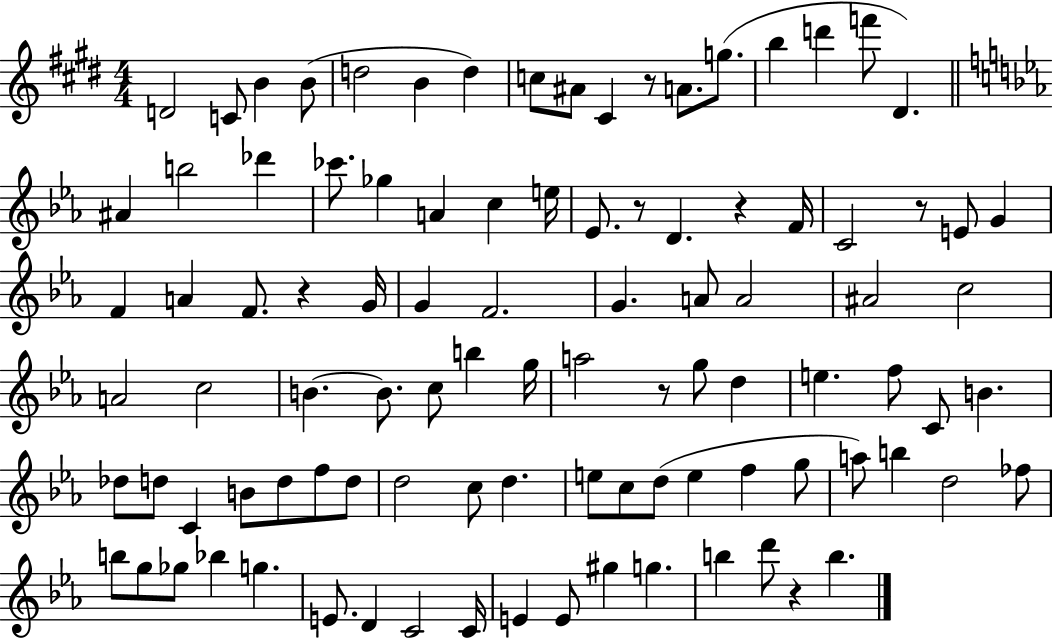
{
  \clef treble
  \numericTimeSignature
  \time 4/4
  \key e \major
  d'2 c'8 b'4 b'8( | d''2 b'4 d''4) | c''8 ais'8 cis'4 r8 a'8. g''8.( | b''4 d'''4 f'''8 dis'4.) | \break \bar "||" \break \key c \minor ais'4 b''2 des'''4 | ces'''8. ges''4 a'4 c''4 e''16 | ees'8. r8 d'4. r4 f'16 | c'2 r8 e'8 g'4 | \break f'4 a'4 f'8. r4 g'16 | g'4 f'2. | g'4. a'8 a'2 | ais'2 c''2 | \break a'2 c''2 | b'4.~ b'8. c''8 b''4 g''16 | a''2 r8 g''8 d''4 | e''4. f''8 c'8 b'4. | \break des''8 d''8 c'4 b'8 d''8 f''8 d''8 | d''2 c''8 d''4. | e''8 c''8 d''8( e''4 f''4 g''8 | a''8) b''4 d''2 fes''8 | \break b''8 g''8 ges''8 bes''4 g''4. | e'8. d'4 c'2 c'16 | e'4 e'8 gis''4 g''4. | b''4 d'''8 r4 b''4. | \break \bar "|."
}